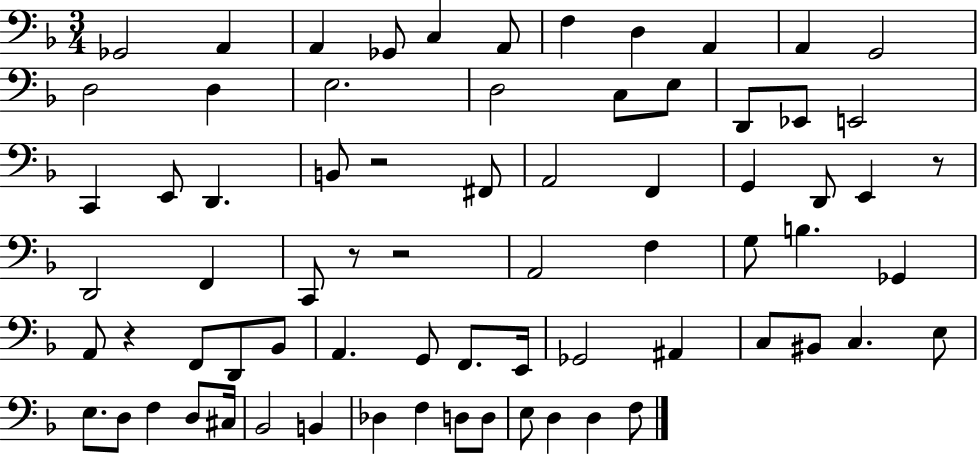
{
  \clef bass
  \numericTimeSignature
  \time 3/4
  \key f \major
  ges,2 a,4 | a,4 ges,8 c4 a,8 | f4 d4 a,4 | a,4 g,2 | \break d2 d4 | e2. | d2 c8 e8 | d,8 ees,8 e,2 | \break c,4 e,8 d,4. | b,8 r2 fis,8 | a,2 f,4 | g,4 d,8 e,4 r8 | \break d,2 f,4 | c,8 r8 r2 | a,2 f4 | g8 b4. ges,4 | \break a,8 r4 f,8 d,8 bes,8 | a,4. g,8 f,8. e,16 | ges,2 ais,4 | c8 bis,8 c4. e8 | \break e8. d8 f4 d8 cis16 | bes,2 b,4 | des4 f4 d8 d8 | e8 d4 d4 f8 | \break \bar "|."
}